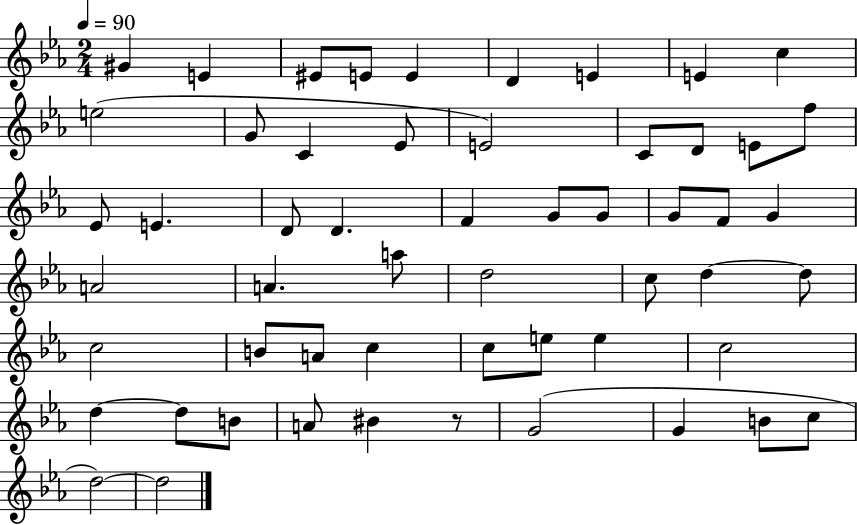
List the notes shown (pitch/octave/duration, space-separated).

G#4/q E4/q E#4/e E4/e E4/q D4/q E4/q E4/q C5/q E5/h G4/e C4/q Eb4/e E4/h C4/e D4/e E4/e F5/e Eb4/e E4/q. D4/e D4/q. F4/q G4/e G4/e G4/e F4/e G4/q A4/h A4/q. A5/e D5/h C5/e D5/q D5/e C5/h B4/e A4/e C5/q C5/e E5/e E5/q C5/h D5/q D5/e B4/e A4/e B#4/q R/e G4/h G4/q B4/e C5/e D5/h D5/h